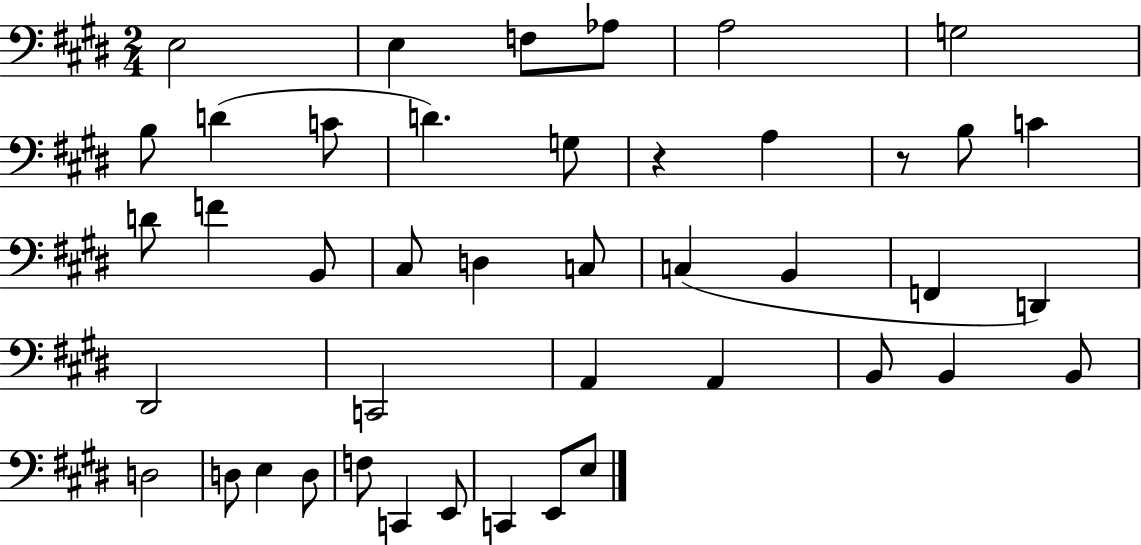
E3/h E3/q F3/e Ab3/e A3/h G3/h B3/e D4/q C4/e D4/q. G3/e R/q A3/q R/e B3/e C4/q D4/e F4/q B2/e C#3/e D3/q C3/e C3/q B2/q F2/q D2/q D#2/h C2/h A2/q A2/q B2/e B2/q B2/e D3/h D3/e E3/q D3/e F3/e C2/q E2/e C2/q E2/e E3/e